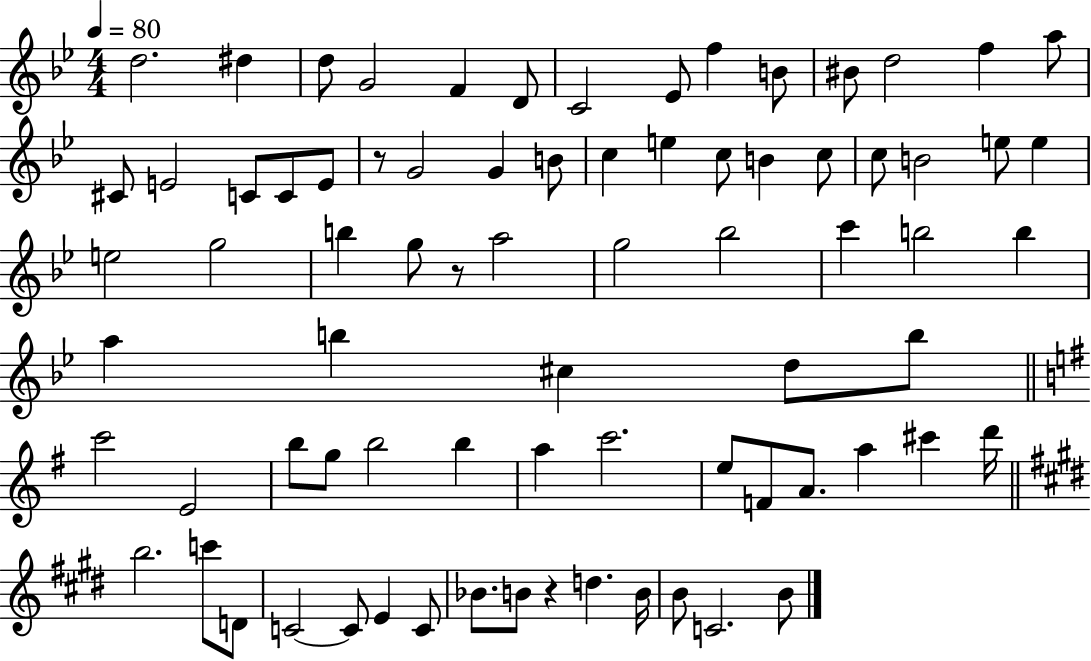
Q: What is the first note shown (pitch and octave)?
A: D5